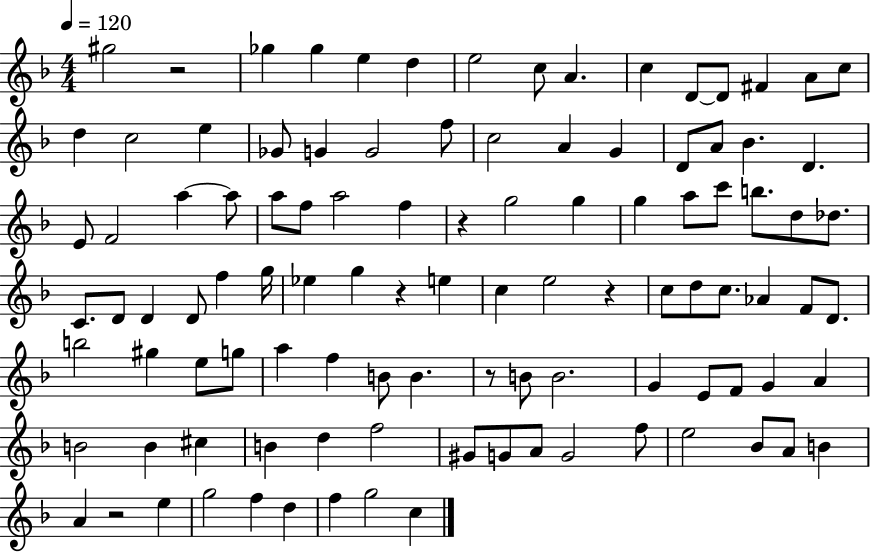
X:1
T:
M:4/4
L:1/8
Q:1/4=120
K:F
^g4 z4 | _g2 _g2 e2 d2 | e4 c A3 | c2 D- D ^F2 A c |
d2 c4 e2 | _G =G2 =G4 f | c4 A2 G2 | D A B3 D3 |
E F4 a2- a | a f a4 f2 | z2 g4 g2 | g2 a c' =b3/2 d _d3/2 |
C3/2 D D2 D f2 g/2 | _e2 g2 z2 =e2 | c2 e4 z2 | c d c3/2 _A2 F D3/2 |
=b4 ^g2 e =g | a2 f2 =B =B3 | z =B =B6 | G2 E F G2 A2 |
=B4 =B2 ^c2 | =B2 d2 f4 | ^G =G A =G4 f | e4 B A =B2 |
A2 z4 e2 | g4 f2 d2 | f2 g4 c2 |]